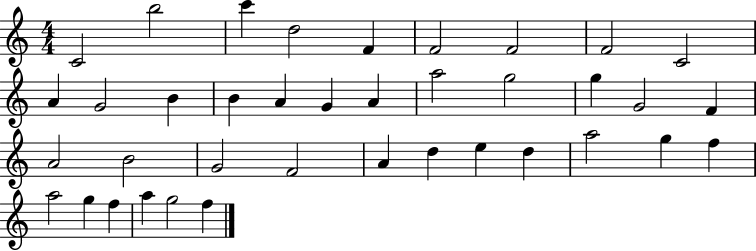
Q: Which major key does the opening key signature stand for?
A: C major